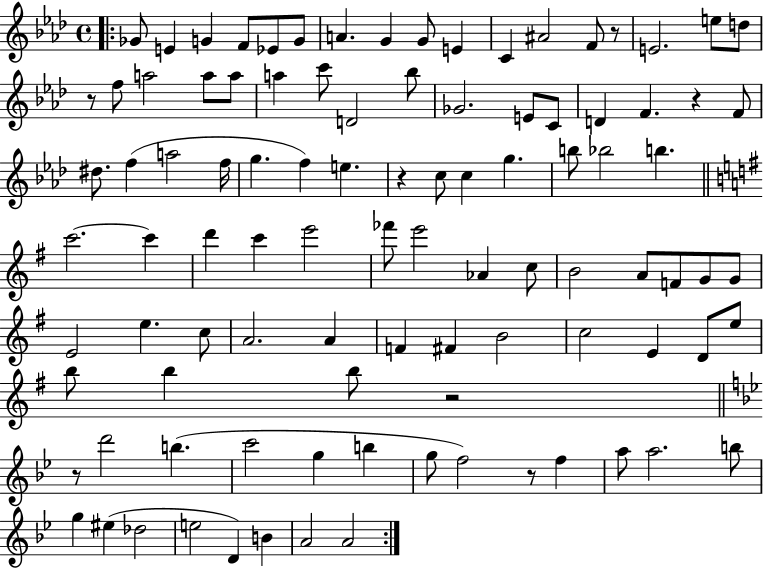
Gb4/e E4/q G4/q F4/e Eb4/e G4/e A4/q. G4/q G4/e E4/q C4/q A#4/h F4/e R/e E4/h. E5/e D5/e R/e F5/e A5/h A5/e A5/e A5/q C6/e D4/h Bb5/e Gb4/h. E4/e C4/e D4/q F4/q. R/q F4/e D#5/e. F5/q A5/h F5/s G5/q. F5/q E5/q. R/q C5/e C5/q G5/q. B5/e Bb5/h B5/q. C6/h. C6/q D6/q C6/q E6/h Fb6/e E6/h Ab4/q C5/e B4/h A4/e F4/e G4/e G4/e E4/h E5/q. C5/e A4/h. A4/q F4/q F#4/q B4/h C5/h E4/q D4/e E5/e B5/e B5/q B5/e R/h R/e D6/h B5/q. C6/h G5/q B5/q G5/e F5/h R/e F5/q A5/e A5/h. B5/e G5/q E#5/q Db5/h E5/h D4/q B4/q A4/h A4/h